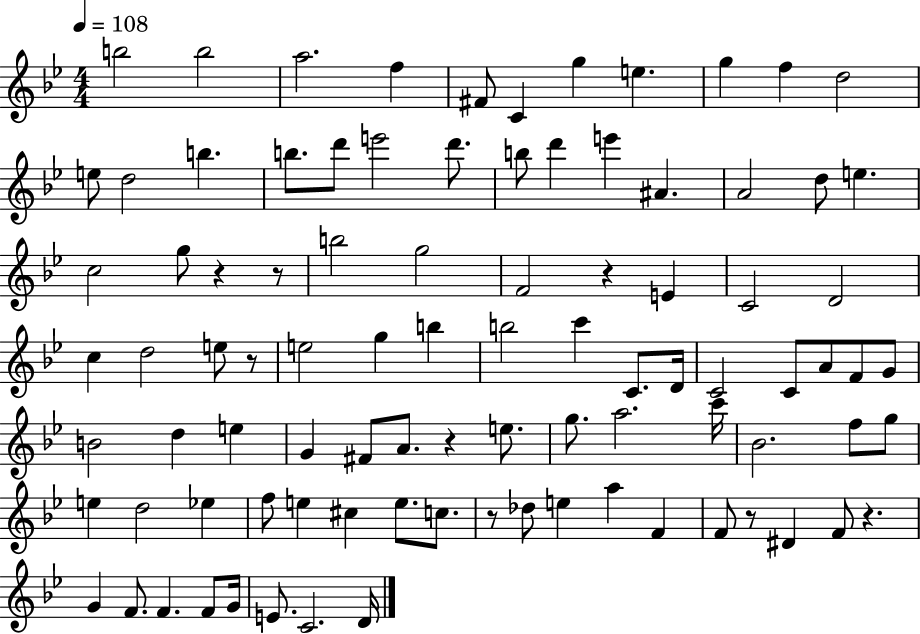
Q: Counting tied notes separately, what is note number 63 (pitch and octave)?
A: D5